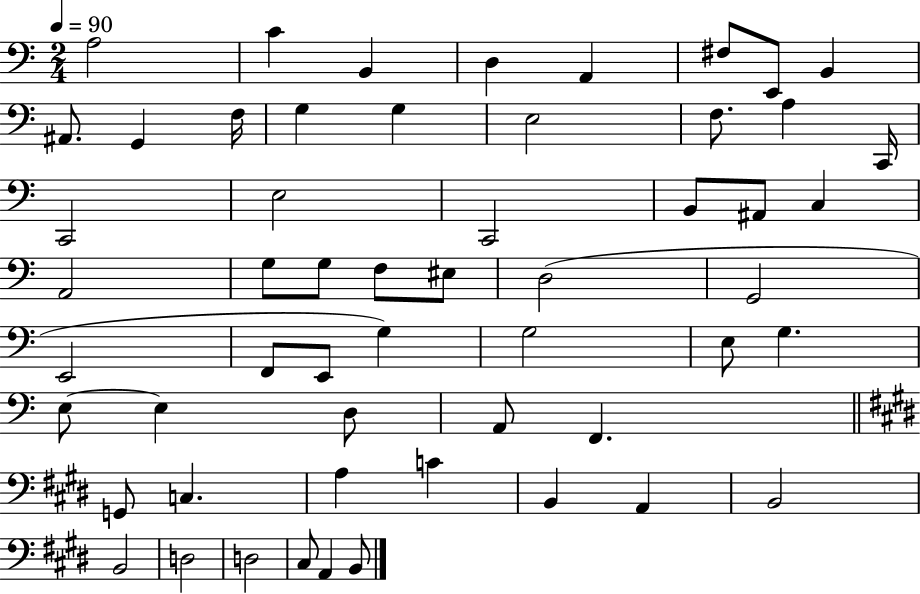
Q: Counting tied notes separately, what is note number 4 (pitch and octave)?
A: D3